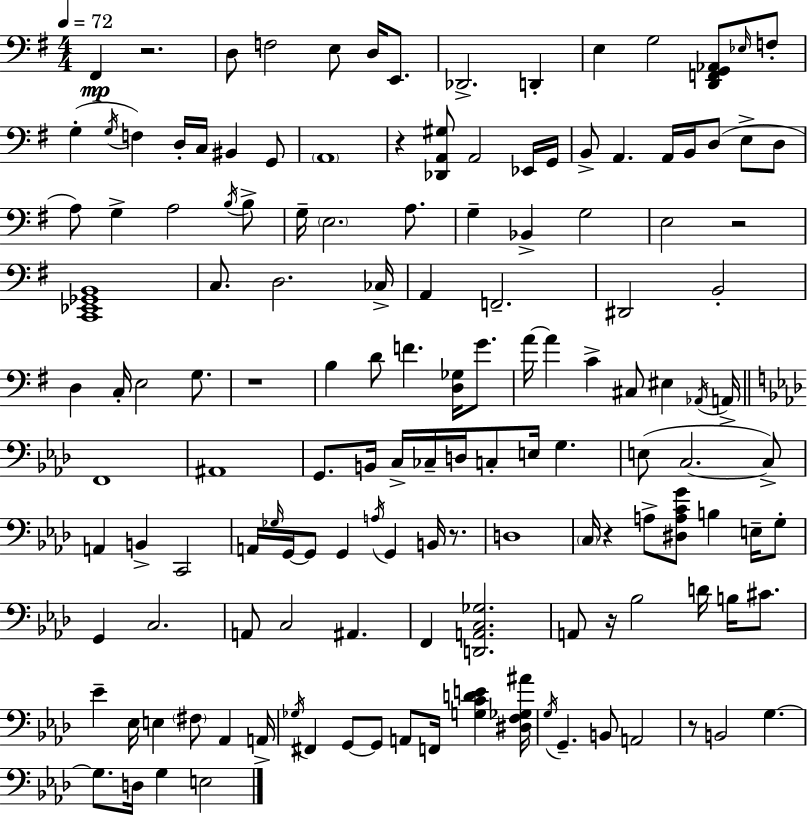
{
  \clef bass
  \numericTimeSignature
  \time 4/4
  \key g \major
  \tempo 4 = 72
  fis,4\mp r2. | d8 f2 e8 d16 e,8. | des,2.-> d,4-. | e4 g2 <d, f, g, aes,>8 \grace { ees16 } f8-. | \break g4-.( \acciaccatura { g16 } f4) d16-. c16 bis,4 g,8 | \parenthesize a,1 | r4 <des, a, gis>8 a,2 ees,16 g,16 | b,8-> a,4. a,16 b,16 d8( e8-> d8 | \break a8) g4-> a2 \acciaccatura { b16 } b8-> | g16-- \parenthesize e2. a8. | g4-- bes,4-> g2 | e2 r2 | \break <c, ees, ges, b,>1 | c8. d2. ces16-> | a,4 f,2.-- | dis,2 b,2-. | \break d4 c16-. e2 g8. | r1 | b4 d'8 f'4. <d ges>16 g'8. | a'16~ a'4 c'4-> cis8 eis4 \acciaccatura { aes,16 } a,16-> | \break \bar "||" \break \key aes \major f,1 | ais,1 | g,8. b,16 c16-> ces16-- d16 c8-. e16 g4. | e8( c2.~ c8->) | \break a,4 b,4-> c,2 | a,16 \grace { ges16 } g,16~ g,8 g,4 \acciaccatura { a16 } g,4 b,16 r8. | d1 | \parenthesize c16 r4 a8-> <dis a c' g'>8 b4 e16-- g8-. | \break g,4 c2. | a,8 c2 ais,4. | f,4 <d, a, c ges>2. | a,8 r16 bes2 d'16 b16 cis'8. | \break ees'4-- ees16 e4 \parenthesize fis8 aes,4 a,16-> | \acciaccatura { ges16 } fis,4 g,8~ g,8 a,8 f,16 <g c' d' e'>4 <dis f ges ais'>16 | \acciaccatura { g16 } g,4.-- b,8 a,2 | r8 b,2 g4.~ | \break g8. d16 g4 e2 | \bar "|."
}